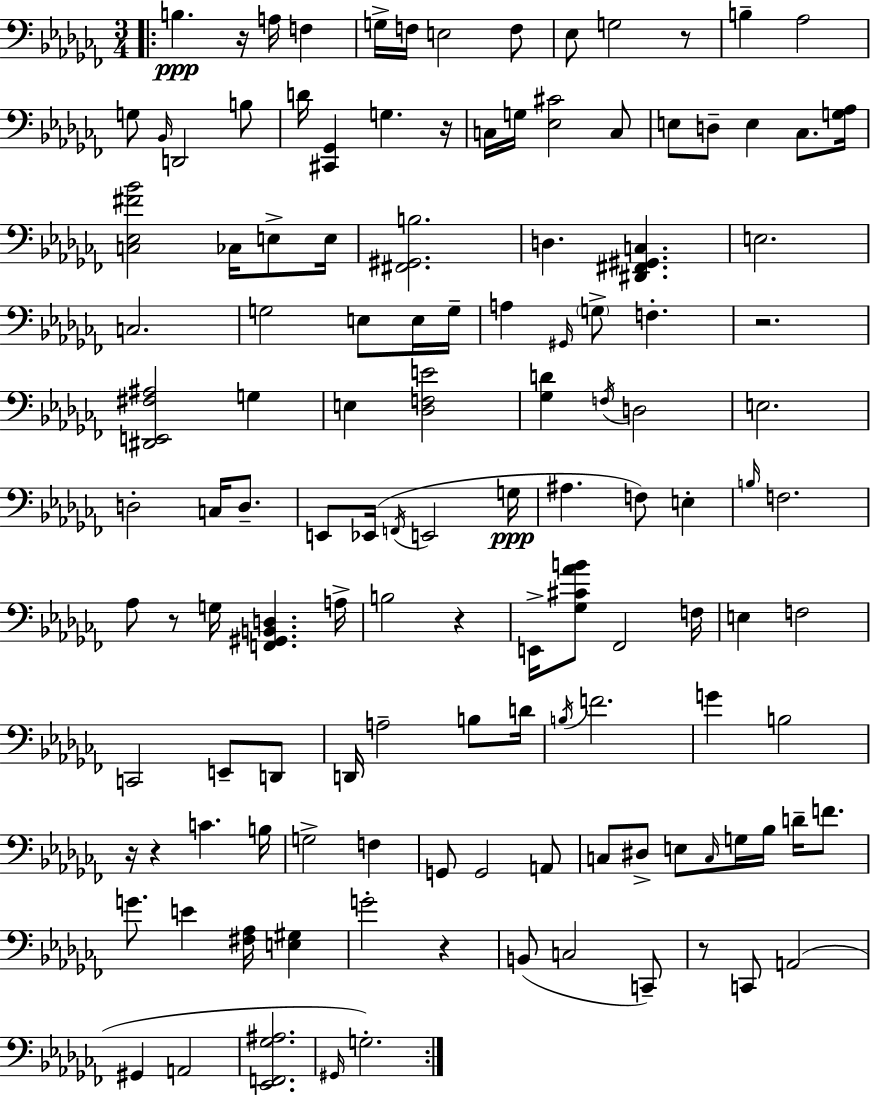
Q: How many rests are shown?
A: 10